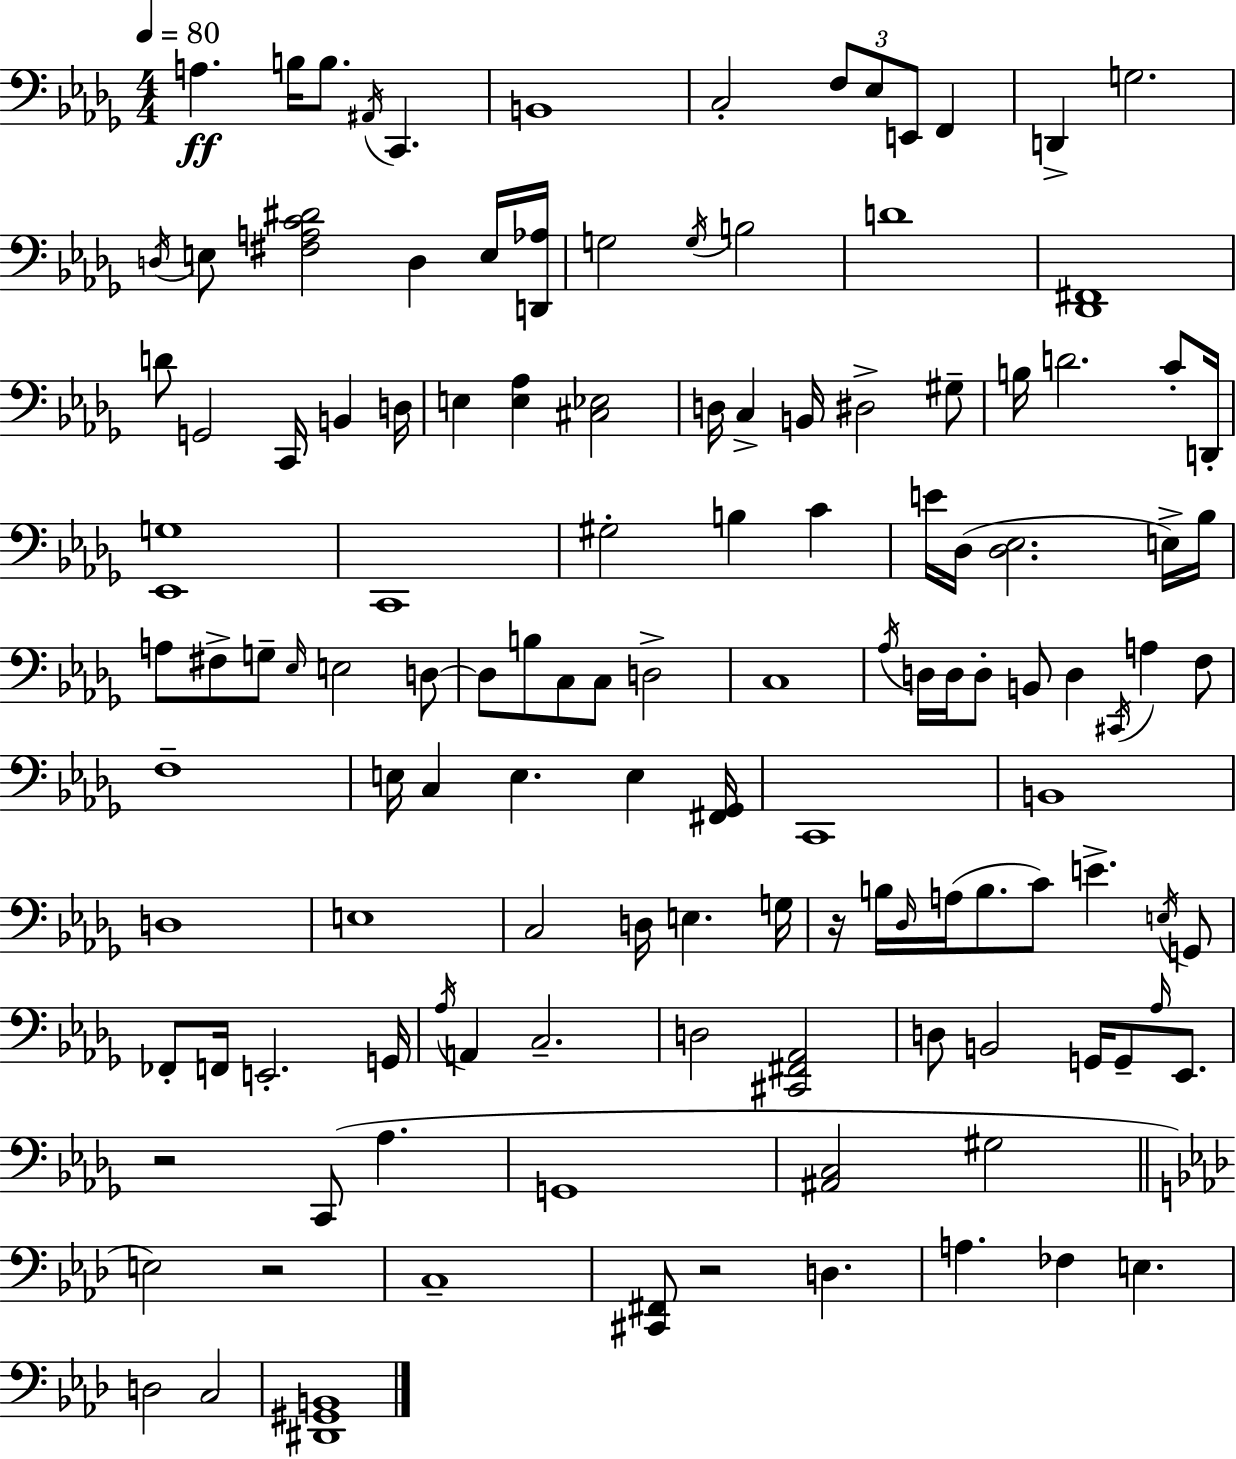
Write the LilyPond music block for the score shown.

{
  \clef bass
  \numericTimeSignature
  \time 4/4
  \key bes \minor
  \tempo 4 = 80
  a4.\ff b16 b8. \acciaccatura { ais,16 } c,4. | b,1 | c2-. \tuplet 3/2 { f8 ees8 e,8 } f,4 | d,4-> g2. | \break \acciaccatura { d16 } e8 <fis a c' dis'>2 d4 e16 <d, aes>16 | g2 \acciaccatura { g16 } b2 | d'1 | <des, fis,>1 | \break d'8 g,2 c,16 b,4 d16 | e4 <e aes>4 <cis ees>2 | d16 c4-> b,16 dis2-> gis8-- | b16 d'2. c'8-. d,16-. | \break <ees, g>1 | c,1 | gis2-. b4 c'4 | e'16 des16( <des ees>2. e16->) bes16 | \break a8 fis8-> g8-- \grace { ees16 } e2 d8~ | d8 b8 c8 c8 d2-> | c1 | \acciaccatura { aes16 } d16 d16 d8-. b,8 d4 \acciaccatura { cis,16 } a4 f8 | \break f1-- | e16 c4 e4. e4 <fis, ges,>16 | c,1 | b,1 | \break d1 | e1 | c2 d16 e4. g16 | r16 b16 \grace { des16 }( a16 b8. c'8) e'4.-> \acciaccatura { e16 } g,8 | \break fes,8-. f,16 e,2.-. g,16 | \acciaccatura { aes16 } a,4 c2.-- | d2 <cis, fis, aes,>2 | d8 b,2 g,16 g,8-- \grace { aes16 } ees,8. | \break r2 c,8( aes4. | g,1 | <ais, c>2 gis2 | \bar "||" \break \key f \minor e2) r2 | c1-- | <cis, fis,>8 r2 d4. | a4. fes4 e4. | \break d2 c2 | <dis, gis, b,>1 | \bar "|."
}